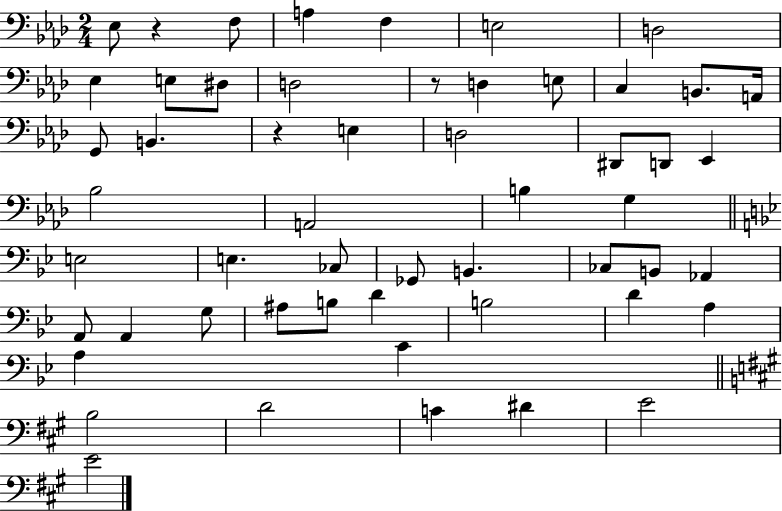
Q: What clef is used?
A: bass